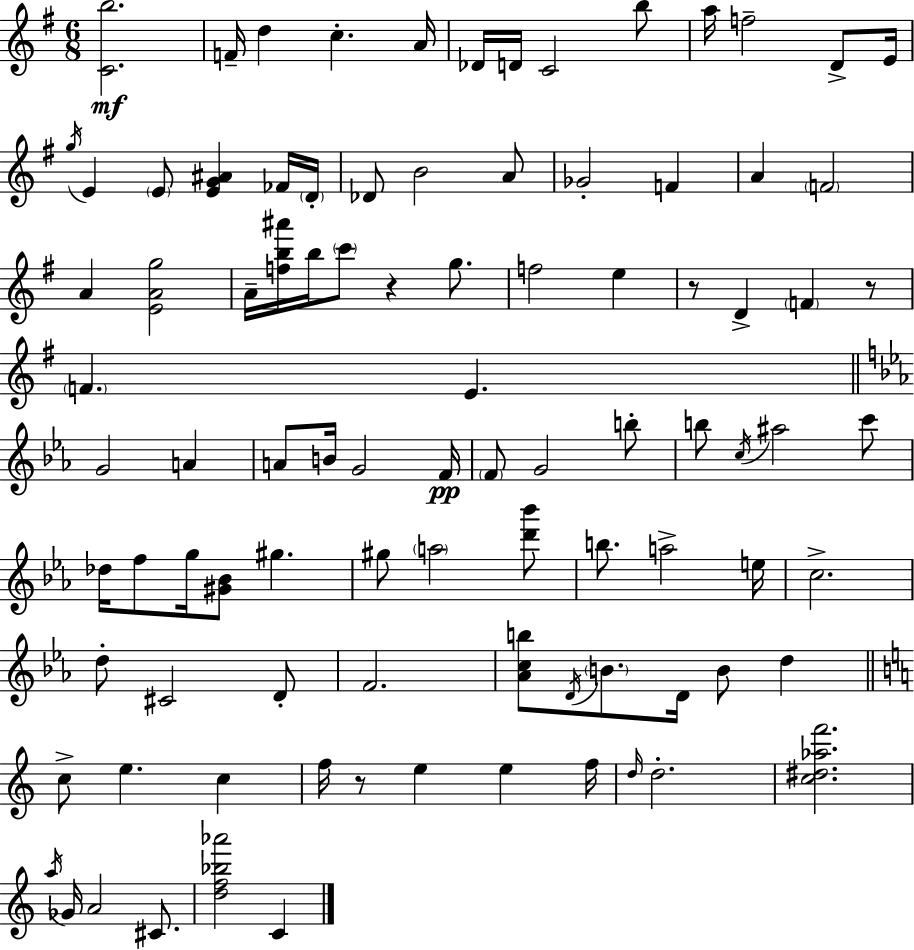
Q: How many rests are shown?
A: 4